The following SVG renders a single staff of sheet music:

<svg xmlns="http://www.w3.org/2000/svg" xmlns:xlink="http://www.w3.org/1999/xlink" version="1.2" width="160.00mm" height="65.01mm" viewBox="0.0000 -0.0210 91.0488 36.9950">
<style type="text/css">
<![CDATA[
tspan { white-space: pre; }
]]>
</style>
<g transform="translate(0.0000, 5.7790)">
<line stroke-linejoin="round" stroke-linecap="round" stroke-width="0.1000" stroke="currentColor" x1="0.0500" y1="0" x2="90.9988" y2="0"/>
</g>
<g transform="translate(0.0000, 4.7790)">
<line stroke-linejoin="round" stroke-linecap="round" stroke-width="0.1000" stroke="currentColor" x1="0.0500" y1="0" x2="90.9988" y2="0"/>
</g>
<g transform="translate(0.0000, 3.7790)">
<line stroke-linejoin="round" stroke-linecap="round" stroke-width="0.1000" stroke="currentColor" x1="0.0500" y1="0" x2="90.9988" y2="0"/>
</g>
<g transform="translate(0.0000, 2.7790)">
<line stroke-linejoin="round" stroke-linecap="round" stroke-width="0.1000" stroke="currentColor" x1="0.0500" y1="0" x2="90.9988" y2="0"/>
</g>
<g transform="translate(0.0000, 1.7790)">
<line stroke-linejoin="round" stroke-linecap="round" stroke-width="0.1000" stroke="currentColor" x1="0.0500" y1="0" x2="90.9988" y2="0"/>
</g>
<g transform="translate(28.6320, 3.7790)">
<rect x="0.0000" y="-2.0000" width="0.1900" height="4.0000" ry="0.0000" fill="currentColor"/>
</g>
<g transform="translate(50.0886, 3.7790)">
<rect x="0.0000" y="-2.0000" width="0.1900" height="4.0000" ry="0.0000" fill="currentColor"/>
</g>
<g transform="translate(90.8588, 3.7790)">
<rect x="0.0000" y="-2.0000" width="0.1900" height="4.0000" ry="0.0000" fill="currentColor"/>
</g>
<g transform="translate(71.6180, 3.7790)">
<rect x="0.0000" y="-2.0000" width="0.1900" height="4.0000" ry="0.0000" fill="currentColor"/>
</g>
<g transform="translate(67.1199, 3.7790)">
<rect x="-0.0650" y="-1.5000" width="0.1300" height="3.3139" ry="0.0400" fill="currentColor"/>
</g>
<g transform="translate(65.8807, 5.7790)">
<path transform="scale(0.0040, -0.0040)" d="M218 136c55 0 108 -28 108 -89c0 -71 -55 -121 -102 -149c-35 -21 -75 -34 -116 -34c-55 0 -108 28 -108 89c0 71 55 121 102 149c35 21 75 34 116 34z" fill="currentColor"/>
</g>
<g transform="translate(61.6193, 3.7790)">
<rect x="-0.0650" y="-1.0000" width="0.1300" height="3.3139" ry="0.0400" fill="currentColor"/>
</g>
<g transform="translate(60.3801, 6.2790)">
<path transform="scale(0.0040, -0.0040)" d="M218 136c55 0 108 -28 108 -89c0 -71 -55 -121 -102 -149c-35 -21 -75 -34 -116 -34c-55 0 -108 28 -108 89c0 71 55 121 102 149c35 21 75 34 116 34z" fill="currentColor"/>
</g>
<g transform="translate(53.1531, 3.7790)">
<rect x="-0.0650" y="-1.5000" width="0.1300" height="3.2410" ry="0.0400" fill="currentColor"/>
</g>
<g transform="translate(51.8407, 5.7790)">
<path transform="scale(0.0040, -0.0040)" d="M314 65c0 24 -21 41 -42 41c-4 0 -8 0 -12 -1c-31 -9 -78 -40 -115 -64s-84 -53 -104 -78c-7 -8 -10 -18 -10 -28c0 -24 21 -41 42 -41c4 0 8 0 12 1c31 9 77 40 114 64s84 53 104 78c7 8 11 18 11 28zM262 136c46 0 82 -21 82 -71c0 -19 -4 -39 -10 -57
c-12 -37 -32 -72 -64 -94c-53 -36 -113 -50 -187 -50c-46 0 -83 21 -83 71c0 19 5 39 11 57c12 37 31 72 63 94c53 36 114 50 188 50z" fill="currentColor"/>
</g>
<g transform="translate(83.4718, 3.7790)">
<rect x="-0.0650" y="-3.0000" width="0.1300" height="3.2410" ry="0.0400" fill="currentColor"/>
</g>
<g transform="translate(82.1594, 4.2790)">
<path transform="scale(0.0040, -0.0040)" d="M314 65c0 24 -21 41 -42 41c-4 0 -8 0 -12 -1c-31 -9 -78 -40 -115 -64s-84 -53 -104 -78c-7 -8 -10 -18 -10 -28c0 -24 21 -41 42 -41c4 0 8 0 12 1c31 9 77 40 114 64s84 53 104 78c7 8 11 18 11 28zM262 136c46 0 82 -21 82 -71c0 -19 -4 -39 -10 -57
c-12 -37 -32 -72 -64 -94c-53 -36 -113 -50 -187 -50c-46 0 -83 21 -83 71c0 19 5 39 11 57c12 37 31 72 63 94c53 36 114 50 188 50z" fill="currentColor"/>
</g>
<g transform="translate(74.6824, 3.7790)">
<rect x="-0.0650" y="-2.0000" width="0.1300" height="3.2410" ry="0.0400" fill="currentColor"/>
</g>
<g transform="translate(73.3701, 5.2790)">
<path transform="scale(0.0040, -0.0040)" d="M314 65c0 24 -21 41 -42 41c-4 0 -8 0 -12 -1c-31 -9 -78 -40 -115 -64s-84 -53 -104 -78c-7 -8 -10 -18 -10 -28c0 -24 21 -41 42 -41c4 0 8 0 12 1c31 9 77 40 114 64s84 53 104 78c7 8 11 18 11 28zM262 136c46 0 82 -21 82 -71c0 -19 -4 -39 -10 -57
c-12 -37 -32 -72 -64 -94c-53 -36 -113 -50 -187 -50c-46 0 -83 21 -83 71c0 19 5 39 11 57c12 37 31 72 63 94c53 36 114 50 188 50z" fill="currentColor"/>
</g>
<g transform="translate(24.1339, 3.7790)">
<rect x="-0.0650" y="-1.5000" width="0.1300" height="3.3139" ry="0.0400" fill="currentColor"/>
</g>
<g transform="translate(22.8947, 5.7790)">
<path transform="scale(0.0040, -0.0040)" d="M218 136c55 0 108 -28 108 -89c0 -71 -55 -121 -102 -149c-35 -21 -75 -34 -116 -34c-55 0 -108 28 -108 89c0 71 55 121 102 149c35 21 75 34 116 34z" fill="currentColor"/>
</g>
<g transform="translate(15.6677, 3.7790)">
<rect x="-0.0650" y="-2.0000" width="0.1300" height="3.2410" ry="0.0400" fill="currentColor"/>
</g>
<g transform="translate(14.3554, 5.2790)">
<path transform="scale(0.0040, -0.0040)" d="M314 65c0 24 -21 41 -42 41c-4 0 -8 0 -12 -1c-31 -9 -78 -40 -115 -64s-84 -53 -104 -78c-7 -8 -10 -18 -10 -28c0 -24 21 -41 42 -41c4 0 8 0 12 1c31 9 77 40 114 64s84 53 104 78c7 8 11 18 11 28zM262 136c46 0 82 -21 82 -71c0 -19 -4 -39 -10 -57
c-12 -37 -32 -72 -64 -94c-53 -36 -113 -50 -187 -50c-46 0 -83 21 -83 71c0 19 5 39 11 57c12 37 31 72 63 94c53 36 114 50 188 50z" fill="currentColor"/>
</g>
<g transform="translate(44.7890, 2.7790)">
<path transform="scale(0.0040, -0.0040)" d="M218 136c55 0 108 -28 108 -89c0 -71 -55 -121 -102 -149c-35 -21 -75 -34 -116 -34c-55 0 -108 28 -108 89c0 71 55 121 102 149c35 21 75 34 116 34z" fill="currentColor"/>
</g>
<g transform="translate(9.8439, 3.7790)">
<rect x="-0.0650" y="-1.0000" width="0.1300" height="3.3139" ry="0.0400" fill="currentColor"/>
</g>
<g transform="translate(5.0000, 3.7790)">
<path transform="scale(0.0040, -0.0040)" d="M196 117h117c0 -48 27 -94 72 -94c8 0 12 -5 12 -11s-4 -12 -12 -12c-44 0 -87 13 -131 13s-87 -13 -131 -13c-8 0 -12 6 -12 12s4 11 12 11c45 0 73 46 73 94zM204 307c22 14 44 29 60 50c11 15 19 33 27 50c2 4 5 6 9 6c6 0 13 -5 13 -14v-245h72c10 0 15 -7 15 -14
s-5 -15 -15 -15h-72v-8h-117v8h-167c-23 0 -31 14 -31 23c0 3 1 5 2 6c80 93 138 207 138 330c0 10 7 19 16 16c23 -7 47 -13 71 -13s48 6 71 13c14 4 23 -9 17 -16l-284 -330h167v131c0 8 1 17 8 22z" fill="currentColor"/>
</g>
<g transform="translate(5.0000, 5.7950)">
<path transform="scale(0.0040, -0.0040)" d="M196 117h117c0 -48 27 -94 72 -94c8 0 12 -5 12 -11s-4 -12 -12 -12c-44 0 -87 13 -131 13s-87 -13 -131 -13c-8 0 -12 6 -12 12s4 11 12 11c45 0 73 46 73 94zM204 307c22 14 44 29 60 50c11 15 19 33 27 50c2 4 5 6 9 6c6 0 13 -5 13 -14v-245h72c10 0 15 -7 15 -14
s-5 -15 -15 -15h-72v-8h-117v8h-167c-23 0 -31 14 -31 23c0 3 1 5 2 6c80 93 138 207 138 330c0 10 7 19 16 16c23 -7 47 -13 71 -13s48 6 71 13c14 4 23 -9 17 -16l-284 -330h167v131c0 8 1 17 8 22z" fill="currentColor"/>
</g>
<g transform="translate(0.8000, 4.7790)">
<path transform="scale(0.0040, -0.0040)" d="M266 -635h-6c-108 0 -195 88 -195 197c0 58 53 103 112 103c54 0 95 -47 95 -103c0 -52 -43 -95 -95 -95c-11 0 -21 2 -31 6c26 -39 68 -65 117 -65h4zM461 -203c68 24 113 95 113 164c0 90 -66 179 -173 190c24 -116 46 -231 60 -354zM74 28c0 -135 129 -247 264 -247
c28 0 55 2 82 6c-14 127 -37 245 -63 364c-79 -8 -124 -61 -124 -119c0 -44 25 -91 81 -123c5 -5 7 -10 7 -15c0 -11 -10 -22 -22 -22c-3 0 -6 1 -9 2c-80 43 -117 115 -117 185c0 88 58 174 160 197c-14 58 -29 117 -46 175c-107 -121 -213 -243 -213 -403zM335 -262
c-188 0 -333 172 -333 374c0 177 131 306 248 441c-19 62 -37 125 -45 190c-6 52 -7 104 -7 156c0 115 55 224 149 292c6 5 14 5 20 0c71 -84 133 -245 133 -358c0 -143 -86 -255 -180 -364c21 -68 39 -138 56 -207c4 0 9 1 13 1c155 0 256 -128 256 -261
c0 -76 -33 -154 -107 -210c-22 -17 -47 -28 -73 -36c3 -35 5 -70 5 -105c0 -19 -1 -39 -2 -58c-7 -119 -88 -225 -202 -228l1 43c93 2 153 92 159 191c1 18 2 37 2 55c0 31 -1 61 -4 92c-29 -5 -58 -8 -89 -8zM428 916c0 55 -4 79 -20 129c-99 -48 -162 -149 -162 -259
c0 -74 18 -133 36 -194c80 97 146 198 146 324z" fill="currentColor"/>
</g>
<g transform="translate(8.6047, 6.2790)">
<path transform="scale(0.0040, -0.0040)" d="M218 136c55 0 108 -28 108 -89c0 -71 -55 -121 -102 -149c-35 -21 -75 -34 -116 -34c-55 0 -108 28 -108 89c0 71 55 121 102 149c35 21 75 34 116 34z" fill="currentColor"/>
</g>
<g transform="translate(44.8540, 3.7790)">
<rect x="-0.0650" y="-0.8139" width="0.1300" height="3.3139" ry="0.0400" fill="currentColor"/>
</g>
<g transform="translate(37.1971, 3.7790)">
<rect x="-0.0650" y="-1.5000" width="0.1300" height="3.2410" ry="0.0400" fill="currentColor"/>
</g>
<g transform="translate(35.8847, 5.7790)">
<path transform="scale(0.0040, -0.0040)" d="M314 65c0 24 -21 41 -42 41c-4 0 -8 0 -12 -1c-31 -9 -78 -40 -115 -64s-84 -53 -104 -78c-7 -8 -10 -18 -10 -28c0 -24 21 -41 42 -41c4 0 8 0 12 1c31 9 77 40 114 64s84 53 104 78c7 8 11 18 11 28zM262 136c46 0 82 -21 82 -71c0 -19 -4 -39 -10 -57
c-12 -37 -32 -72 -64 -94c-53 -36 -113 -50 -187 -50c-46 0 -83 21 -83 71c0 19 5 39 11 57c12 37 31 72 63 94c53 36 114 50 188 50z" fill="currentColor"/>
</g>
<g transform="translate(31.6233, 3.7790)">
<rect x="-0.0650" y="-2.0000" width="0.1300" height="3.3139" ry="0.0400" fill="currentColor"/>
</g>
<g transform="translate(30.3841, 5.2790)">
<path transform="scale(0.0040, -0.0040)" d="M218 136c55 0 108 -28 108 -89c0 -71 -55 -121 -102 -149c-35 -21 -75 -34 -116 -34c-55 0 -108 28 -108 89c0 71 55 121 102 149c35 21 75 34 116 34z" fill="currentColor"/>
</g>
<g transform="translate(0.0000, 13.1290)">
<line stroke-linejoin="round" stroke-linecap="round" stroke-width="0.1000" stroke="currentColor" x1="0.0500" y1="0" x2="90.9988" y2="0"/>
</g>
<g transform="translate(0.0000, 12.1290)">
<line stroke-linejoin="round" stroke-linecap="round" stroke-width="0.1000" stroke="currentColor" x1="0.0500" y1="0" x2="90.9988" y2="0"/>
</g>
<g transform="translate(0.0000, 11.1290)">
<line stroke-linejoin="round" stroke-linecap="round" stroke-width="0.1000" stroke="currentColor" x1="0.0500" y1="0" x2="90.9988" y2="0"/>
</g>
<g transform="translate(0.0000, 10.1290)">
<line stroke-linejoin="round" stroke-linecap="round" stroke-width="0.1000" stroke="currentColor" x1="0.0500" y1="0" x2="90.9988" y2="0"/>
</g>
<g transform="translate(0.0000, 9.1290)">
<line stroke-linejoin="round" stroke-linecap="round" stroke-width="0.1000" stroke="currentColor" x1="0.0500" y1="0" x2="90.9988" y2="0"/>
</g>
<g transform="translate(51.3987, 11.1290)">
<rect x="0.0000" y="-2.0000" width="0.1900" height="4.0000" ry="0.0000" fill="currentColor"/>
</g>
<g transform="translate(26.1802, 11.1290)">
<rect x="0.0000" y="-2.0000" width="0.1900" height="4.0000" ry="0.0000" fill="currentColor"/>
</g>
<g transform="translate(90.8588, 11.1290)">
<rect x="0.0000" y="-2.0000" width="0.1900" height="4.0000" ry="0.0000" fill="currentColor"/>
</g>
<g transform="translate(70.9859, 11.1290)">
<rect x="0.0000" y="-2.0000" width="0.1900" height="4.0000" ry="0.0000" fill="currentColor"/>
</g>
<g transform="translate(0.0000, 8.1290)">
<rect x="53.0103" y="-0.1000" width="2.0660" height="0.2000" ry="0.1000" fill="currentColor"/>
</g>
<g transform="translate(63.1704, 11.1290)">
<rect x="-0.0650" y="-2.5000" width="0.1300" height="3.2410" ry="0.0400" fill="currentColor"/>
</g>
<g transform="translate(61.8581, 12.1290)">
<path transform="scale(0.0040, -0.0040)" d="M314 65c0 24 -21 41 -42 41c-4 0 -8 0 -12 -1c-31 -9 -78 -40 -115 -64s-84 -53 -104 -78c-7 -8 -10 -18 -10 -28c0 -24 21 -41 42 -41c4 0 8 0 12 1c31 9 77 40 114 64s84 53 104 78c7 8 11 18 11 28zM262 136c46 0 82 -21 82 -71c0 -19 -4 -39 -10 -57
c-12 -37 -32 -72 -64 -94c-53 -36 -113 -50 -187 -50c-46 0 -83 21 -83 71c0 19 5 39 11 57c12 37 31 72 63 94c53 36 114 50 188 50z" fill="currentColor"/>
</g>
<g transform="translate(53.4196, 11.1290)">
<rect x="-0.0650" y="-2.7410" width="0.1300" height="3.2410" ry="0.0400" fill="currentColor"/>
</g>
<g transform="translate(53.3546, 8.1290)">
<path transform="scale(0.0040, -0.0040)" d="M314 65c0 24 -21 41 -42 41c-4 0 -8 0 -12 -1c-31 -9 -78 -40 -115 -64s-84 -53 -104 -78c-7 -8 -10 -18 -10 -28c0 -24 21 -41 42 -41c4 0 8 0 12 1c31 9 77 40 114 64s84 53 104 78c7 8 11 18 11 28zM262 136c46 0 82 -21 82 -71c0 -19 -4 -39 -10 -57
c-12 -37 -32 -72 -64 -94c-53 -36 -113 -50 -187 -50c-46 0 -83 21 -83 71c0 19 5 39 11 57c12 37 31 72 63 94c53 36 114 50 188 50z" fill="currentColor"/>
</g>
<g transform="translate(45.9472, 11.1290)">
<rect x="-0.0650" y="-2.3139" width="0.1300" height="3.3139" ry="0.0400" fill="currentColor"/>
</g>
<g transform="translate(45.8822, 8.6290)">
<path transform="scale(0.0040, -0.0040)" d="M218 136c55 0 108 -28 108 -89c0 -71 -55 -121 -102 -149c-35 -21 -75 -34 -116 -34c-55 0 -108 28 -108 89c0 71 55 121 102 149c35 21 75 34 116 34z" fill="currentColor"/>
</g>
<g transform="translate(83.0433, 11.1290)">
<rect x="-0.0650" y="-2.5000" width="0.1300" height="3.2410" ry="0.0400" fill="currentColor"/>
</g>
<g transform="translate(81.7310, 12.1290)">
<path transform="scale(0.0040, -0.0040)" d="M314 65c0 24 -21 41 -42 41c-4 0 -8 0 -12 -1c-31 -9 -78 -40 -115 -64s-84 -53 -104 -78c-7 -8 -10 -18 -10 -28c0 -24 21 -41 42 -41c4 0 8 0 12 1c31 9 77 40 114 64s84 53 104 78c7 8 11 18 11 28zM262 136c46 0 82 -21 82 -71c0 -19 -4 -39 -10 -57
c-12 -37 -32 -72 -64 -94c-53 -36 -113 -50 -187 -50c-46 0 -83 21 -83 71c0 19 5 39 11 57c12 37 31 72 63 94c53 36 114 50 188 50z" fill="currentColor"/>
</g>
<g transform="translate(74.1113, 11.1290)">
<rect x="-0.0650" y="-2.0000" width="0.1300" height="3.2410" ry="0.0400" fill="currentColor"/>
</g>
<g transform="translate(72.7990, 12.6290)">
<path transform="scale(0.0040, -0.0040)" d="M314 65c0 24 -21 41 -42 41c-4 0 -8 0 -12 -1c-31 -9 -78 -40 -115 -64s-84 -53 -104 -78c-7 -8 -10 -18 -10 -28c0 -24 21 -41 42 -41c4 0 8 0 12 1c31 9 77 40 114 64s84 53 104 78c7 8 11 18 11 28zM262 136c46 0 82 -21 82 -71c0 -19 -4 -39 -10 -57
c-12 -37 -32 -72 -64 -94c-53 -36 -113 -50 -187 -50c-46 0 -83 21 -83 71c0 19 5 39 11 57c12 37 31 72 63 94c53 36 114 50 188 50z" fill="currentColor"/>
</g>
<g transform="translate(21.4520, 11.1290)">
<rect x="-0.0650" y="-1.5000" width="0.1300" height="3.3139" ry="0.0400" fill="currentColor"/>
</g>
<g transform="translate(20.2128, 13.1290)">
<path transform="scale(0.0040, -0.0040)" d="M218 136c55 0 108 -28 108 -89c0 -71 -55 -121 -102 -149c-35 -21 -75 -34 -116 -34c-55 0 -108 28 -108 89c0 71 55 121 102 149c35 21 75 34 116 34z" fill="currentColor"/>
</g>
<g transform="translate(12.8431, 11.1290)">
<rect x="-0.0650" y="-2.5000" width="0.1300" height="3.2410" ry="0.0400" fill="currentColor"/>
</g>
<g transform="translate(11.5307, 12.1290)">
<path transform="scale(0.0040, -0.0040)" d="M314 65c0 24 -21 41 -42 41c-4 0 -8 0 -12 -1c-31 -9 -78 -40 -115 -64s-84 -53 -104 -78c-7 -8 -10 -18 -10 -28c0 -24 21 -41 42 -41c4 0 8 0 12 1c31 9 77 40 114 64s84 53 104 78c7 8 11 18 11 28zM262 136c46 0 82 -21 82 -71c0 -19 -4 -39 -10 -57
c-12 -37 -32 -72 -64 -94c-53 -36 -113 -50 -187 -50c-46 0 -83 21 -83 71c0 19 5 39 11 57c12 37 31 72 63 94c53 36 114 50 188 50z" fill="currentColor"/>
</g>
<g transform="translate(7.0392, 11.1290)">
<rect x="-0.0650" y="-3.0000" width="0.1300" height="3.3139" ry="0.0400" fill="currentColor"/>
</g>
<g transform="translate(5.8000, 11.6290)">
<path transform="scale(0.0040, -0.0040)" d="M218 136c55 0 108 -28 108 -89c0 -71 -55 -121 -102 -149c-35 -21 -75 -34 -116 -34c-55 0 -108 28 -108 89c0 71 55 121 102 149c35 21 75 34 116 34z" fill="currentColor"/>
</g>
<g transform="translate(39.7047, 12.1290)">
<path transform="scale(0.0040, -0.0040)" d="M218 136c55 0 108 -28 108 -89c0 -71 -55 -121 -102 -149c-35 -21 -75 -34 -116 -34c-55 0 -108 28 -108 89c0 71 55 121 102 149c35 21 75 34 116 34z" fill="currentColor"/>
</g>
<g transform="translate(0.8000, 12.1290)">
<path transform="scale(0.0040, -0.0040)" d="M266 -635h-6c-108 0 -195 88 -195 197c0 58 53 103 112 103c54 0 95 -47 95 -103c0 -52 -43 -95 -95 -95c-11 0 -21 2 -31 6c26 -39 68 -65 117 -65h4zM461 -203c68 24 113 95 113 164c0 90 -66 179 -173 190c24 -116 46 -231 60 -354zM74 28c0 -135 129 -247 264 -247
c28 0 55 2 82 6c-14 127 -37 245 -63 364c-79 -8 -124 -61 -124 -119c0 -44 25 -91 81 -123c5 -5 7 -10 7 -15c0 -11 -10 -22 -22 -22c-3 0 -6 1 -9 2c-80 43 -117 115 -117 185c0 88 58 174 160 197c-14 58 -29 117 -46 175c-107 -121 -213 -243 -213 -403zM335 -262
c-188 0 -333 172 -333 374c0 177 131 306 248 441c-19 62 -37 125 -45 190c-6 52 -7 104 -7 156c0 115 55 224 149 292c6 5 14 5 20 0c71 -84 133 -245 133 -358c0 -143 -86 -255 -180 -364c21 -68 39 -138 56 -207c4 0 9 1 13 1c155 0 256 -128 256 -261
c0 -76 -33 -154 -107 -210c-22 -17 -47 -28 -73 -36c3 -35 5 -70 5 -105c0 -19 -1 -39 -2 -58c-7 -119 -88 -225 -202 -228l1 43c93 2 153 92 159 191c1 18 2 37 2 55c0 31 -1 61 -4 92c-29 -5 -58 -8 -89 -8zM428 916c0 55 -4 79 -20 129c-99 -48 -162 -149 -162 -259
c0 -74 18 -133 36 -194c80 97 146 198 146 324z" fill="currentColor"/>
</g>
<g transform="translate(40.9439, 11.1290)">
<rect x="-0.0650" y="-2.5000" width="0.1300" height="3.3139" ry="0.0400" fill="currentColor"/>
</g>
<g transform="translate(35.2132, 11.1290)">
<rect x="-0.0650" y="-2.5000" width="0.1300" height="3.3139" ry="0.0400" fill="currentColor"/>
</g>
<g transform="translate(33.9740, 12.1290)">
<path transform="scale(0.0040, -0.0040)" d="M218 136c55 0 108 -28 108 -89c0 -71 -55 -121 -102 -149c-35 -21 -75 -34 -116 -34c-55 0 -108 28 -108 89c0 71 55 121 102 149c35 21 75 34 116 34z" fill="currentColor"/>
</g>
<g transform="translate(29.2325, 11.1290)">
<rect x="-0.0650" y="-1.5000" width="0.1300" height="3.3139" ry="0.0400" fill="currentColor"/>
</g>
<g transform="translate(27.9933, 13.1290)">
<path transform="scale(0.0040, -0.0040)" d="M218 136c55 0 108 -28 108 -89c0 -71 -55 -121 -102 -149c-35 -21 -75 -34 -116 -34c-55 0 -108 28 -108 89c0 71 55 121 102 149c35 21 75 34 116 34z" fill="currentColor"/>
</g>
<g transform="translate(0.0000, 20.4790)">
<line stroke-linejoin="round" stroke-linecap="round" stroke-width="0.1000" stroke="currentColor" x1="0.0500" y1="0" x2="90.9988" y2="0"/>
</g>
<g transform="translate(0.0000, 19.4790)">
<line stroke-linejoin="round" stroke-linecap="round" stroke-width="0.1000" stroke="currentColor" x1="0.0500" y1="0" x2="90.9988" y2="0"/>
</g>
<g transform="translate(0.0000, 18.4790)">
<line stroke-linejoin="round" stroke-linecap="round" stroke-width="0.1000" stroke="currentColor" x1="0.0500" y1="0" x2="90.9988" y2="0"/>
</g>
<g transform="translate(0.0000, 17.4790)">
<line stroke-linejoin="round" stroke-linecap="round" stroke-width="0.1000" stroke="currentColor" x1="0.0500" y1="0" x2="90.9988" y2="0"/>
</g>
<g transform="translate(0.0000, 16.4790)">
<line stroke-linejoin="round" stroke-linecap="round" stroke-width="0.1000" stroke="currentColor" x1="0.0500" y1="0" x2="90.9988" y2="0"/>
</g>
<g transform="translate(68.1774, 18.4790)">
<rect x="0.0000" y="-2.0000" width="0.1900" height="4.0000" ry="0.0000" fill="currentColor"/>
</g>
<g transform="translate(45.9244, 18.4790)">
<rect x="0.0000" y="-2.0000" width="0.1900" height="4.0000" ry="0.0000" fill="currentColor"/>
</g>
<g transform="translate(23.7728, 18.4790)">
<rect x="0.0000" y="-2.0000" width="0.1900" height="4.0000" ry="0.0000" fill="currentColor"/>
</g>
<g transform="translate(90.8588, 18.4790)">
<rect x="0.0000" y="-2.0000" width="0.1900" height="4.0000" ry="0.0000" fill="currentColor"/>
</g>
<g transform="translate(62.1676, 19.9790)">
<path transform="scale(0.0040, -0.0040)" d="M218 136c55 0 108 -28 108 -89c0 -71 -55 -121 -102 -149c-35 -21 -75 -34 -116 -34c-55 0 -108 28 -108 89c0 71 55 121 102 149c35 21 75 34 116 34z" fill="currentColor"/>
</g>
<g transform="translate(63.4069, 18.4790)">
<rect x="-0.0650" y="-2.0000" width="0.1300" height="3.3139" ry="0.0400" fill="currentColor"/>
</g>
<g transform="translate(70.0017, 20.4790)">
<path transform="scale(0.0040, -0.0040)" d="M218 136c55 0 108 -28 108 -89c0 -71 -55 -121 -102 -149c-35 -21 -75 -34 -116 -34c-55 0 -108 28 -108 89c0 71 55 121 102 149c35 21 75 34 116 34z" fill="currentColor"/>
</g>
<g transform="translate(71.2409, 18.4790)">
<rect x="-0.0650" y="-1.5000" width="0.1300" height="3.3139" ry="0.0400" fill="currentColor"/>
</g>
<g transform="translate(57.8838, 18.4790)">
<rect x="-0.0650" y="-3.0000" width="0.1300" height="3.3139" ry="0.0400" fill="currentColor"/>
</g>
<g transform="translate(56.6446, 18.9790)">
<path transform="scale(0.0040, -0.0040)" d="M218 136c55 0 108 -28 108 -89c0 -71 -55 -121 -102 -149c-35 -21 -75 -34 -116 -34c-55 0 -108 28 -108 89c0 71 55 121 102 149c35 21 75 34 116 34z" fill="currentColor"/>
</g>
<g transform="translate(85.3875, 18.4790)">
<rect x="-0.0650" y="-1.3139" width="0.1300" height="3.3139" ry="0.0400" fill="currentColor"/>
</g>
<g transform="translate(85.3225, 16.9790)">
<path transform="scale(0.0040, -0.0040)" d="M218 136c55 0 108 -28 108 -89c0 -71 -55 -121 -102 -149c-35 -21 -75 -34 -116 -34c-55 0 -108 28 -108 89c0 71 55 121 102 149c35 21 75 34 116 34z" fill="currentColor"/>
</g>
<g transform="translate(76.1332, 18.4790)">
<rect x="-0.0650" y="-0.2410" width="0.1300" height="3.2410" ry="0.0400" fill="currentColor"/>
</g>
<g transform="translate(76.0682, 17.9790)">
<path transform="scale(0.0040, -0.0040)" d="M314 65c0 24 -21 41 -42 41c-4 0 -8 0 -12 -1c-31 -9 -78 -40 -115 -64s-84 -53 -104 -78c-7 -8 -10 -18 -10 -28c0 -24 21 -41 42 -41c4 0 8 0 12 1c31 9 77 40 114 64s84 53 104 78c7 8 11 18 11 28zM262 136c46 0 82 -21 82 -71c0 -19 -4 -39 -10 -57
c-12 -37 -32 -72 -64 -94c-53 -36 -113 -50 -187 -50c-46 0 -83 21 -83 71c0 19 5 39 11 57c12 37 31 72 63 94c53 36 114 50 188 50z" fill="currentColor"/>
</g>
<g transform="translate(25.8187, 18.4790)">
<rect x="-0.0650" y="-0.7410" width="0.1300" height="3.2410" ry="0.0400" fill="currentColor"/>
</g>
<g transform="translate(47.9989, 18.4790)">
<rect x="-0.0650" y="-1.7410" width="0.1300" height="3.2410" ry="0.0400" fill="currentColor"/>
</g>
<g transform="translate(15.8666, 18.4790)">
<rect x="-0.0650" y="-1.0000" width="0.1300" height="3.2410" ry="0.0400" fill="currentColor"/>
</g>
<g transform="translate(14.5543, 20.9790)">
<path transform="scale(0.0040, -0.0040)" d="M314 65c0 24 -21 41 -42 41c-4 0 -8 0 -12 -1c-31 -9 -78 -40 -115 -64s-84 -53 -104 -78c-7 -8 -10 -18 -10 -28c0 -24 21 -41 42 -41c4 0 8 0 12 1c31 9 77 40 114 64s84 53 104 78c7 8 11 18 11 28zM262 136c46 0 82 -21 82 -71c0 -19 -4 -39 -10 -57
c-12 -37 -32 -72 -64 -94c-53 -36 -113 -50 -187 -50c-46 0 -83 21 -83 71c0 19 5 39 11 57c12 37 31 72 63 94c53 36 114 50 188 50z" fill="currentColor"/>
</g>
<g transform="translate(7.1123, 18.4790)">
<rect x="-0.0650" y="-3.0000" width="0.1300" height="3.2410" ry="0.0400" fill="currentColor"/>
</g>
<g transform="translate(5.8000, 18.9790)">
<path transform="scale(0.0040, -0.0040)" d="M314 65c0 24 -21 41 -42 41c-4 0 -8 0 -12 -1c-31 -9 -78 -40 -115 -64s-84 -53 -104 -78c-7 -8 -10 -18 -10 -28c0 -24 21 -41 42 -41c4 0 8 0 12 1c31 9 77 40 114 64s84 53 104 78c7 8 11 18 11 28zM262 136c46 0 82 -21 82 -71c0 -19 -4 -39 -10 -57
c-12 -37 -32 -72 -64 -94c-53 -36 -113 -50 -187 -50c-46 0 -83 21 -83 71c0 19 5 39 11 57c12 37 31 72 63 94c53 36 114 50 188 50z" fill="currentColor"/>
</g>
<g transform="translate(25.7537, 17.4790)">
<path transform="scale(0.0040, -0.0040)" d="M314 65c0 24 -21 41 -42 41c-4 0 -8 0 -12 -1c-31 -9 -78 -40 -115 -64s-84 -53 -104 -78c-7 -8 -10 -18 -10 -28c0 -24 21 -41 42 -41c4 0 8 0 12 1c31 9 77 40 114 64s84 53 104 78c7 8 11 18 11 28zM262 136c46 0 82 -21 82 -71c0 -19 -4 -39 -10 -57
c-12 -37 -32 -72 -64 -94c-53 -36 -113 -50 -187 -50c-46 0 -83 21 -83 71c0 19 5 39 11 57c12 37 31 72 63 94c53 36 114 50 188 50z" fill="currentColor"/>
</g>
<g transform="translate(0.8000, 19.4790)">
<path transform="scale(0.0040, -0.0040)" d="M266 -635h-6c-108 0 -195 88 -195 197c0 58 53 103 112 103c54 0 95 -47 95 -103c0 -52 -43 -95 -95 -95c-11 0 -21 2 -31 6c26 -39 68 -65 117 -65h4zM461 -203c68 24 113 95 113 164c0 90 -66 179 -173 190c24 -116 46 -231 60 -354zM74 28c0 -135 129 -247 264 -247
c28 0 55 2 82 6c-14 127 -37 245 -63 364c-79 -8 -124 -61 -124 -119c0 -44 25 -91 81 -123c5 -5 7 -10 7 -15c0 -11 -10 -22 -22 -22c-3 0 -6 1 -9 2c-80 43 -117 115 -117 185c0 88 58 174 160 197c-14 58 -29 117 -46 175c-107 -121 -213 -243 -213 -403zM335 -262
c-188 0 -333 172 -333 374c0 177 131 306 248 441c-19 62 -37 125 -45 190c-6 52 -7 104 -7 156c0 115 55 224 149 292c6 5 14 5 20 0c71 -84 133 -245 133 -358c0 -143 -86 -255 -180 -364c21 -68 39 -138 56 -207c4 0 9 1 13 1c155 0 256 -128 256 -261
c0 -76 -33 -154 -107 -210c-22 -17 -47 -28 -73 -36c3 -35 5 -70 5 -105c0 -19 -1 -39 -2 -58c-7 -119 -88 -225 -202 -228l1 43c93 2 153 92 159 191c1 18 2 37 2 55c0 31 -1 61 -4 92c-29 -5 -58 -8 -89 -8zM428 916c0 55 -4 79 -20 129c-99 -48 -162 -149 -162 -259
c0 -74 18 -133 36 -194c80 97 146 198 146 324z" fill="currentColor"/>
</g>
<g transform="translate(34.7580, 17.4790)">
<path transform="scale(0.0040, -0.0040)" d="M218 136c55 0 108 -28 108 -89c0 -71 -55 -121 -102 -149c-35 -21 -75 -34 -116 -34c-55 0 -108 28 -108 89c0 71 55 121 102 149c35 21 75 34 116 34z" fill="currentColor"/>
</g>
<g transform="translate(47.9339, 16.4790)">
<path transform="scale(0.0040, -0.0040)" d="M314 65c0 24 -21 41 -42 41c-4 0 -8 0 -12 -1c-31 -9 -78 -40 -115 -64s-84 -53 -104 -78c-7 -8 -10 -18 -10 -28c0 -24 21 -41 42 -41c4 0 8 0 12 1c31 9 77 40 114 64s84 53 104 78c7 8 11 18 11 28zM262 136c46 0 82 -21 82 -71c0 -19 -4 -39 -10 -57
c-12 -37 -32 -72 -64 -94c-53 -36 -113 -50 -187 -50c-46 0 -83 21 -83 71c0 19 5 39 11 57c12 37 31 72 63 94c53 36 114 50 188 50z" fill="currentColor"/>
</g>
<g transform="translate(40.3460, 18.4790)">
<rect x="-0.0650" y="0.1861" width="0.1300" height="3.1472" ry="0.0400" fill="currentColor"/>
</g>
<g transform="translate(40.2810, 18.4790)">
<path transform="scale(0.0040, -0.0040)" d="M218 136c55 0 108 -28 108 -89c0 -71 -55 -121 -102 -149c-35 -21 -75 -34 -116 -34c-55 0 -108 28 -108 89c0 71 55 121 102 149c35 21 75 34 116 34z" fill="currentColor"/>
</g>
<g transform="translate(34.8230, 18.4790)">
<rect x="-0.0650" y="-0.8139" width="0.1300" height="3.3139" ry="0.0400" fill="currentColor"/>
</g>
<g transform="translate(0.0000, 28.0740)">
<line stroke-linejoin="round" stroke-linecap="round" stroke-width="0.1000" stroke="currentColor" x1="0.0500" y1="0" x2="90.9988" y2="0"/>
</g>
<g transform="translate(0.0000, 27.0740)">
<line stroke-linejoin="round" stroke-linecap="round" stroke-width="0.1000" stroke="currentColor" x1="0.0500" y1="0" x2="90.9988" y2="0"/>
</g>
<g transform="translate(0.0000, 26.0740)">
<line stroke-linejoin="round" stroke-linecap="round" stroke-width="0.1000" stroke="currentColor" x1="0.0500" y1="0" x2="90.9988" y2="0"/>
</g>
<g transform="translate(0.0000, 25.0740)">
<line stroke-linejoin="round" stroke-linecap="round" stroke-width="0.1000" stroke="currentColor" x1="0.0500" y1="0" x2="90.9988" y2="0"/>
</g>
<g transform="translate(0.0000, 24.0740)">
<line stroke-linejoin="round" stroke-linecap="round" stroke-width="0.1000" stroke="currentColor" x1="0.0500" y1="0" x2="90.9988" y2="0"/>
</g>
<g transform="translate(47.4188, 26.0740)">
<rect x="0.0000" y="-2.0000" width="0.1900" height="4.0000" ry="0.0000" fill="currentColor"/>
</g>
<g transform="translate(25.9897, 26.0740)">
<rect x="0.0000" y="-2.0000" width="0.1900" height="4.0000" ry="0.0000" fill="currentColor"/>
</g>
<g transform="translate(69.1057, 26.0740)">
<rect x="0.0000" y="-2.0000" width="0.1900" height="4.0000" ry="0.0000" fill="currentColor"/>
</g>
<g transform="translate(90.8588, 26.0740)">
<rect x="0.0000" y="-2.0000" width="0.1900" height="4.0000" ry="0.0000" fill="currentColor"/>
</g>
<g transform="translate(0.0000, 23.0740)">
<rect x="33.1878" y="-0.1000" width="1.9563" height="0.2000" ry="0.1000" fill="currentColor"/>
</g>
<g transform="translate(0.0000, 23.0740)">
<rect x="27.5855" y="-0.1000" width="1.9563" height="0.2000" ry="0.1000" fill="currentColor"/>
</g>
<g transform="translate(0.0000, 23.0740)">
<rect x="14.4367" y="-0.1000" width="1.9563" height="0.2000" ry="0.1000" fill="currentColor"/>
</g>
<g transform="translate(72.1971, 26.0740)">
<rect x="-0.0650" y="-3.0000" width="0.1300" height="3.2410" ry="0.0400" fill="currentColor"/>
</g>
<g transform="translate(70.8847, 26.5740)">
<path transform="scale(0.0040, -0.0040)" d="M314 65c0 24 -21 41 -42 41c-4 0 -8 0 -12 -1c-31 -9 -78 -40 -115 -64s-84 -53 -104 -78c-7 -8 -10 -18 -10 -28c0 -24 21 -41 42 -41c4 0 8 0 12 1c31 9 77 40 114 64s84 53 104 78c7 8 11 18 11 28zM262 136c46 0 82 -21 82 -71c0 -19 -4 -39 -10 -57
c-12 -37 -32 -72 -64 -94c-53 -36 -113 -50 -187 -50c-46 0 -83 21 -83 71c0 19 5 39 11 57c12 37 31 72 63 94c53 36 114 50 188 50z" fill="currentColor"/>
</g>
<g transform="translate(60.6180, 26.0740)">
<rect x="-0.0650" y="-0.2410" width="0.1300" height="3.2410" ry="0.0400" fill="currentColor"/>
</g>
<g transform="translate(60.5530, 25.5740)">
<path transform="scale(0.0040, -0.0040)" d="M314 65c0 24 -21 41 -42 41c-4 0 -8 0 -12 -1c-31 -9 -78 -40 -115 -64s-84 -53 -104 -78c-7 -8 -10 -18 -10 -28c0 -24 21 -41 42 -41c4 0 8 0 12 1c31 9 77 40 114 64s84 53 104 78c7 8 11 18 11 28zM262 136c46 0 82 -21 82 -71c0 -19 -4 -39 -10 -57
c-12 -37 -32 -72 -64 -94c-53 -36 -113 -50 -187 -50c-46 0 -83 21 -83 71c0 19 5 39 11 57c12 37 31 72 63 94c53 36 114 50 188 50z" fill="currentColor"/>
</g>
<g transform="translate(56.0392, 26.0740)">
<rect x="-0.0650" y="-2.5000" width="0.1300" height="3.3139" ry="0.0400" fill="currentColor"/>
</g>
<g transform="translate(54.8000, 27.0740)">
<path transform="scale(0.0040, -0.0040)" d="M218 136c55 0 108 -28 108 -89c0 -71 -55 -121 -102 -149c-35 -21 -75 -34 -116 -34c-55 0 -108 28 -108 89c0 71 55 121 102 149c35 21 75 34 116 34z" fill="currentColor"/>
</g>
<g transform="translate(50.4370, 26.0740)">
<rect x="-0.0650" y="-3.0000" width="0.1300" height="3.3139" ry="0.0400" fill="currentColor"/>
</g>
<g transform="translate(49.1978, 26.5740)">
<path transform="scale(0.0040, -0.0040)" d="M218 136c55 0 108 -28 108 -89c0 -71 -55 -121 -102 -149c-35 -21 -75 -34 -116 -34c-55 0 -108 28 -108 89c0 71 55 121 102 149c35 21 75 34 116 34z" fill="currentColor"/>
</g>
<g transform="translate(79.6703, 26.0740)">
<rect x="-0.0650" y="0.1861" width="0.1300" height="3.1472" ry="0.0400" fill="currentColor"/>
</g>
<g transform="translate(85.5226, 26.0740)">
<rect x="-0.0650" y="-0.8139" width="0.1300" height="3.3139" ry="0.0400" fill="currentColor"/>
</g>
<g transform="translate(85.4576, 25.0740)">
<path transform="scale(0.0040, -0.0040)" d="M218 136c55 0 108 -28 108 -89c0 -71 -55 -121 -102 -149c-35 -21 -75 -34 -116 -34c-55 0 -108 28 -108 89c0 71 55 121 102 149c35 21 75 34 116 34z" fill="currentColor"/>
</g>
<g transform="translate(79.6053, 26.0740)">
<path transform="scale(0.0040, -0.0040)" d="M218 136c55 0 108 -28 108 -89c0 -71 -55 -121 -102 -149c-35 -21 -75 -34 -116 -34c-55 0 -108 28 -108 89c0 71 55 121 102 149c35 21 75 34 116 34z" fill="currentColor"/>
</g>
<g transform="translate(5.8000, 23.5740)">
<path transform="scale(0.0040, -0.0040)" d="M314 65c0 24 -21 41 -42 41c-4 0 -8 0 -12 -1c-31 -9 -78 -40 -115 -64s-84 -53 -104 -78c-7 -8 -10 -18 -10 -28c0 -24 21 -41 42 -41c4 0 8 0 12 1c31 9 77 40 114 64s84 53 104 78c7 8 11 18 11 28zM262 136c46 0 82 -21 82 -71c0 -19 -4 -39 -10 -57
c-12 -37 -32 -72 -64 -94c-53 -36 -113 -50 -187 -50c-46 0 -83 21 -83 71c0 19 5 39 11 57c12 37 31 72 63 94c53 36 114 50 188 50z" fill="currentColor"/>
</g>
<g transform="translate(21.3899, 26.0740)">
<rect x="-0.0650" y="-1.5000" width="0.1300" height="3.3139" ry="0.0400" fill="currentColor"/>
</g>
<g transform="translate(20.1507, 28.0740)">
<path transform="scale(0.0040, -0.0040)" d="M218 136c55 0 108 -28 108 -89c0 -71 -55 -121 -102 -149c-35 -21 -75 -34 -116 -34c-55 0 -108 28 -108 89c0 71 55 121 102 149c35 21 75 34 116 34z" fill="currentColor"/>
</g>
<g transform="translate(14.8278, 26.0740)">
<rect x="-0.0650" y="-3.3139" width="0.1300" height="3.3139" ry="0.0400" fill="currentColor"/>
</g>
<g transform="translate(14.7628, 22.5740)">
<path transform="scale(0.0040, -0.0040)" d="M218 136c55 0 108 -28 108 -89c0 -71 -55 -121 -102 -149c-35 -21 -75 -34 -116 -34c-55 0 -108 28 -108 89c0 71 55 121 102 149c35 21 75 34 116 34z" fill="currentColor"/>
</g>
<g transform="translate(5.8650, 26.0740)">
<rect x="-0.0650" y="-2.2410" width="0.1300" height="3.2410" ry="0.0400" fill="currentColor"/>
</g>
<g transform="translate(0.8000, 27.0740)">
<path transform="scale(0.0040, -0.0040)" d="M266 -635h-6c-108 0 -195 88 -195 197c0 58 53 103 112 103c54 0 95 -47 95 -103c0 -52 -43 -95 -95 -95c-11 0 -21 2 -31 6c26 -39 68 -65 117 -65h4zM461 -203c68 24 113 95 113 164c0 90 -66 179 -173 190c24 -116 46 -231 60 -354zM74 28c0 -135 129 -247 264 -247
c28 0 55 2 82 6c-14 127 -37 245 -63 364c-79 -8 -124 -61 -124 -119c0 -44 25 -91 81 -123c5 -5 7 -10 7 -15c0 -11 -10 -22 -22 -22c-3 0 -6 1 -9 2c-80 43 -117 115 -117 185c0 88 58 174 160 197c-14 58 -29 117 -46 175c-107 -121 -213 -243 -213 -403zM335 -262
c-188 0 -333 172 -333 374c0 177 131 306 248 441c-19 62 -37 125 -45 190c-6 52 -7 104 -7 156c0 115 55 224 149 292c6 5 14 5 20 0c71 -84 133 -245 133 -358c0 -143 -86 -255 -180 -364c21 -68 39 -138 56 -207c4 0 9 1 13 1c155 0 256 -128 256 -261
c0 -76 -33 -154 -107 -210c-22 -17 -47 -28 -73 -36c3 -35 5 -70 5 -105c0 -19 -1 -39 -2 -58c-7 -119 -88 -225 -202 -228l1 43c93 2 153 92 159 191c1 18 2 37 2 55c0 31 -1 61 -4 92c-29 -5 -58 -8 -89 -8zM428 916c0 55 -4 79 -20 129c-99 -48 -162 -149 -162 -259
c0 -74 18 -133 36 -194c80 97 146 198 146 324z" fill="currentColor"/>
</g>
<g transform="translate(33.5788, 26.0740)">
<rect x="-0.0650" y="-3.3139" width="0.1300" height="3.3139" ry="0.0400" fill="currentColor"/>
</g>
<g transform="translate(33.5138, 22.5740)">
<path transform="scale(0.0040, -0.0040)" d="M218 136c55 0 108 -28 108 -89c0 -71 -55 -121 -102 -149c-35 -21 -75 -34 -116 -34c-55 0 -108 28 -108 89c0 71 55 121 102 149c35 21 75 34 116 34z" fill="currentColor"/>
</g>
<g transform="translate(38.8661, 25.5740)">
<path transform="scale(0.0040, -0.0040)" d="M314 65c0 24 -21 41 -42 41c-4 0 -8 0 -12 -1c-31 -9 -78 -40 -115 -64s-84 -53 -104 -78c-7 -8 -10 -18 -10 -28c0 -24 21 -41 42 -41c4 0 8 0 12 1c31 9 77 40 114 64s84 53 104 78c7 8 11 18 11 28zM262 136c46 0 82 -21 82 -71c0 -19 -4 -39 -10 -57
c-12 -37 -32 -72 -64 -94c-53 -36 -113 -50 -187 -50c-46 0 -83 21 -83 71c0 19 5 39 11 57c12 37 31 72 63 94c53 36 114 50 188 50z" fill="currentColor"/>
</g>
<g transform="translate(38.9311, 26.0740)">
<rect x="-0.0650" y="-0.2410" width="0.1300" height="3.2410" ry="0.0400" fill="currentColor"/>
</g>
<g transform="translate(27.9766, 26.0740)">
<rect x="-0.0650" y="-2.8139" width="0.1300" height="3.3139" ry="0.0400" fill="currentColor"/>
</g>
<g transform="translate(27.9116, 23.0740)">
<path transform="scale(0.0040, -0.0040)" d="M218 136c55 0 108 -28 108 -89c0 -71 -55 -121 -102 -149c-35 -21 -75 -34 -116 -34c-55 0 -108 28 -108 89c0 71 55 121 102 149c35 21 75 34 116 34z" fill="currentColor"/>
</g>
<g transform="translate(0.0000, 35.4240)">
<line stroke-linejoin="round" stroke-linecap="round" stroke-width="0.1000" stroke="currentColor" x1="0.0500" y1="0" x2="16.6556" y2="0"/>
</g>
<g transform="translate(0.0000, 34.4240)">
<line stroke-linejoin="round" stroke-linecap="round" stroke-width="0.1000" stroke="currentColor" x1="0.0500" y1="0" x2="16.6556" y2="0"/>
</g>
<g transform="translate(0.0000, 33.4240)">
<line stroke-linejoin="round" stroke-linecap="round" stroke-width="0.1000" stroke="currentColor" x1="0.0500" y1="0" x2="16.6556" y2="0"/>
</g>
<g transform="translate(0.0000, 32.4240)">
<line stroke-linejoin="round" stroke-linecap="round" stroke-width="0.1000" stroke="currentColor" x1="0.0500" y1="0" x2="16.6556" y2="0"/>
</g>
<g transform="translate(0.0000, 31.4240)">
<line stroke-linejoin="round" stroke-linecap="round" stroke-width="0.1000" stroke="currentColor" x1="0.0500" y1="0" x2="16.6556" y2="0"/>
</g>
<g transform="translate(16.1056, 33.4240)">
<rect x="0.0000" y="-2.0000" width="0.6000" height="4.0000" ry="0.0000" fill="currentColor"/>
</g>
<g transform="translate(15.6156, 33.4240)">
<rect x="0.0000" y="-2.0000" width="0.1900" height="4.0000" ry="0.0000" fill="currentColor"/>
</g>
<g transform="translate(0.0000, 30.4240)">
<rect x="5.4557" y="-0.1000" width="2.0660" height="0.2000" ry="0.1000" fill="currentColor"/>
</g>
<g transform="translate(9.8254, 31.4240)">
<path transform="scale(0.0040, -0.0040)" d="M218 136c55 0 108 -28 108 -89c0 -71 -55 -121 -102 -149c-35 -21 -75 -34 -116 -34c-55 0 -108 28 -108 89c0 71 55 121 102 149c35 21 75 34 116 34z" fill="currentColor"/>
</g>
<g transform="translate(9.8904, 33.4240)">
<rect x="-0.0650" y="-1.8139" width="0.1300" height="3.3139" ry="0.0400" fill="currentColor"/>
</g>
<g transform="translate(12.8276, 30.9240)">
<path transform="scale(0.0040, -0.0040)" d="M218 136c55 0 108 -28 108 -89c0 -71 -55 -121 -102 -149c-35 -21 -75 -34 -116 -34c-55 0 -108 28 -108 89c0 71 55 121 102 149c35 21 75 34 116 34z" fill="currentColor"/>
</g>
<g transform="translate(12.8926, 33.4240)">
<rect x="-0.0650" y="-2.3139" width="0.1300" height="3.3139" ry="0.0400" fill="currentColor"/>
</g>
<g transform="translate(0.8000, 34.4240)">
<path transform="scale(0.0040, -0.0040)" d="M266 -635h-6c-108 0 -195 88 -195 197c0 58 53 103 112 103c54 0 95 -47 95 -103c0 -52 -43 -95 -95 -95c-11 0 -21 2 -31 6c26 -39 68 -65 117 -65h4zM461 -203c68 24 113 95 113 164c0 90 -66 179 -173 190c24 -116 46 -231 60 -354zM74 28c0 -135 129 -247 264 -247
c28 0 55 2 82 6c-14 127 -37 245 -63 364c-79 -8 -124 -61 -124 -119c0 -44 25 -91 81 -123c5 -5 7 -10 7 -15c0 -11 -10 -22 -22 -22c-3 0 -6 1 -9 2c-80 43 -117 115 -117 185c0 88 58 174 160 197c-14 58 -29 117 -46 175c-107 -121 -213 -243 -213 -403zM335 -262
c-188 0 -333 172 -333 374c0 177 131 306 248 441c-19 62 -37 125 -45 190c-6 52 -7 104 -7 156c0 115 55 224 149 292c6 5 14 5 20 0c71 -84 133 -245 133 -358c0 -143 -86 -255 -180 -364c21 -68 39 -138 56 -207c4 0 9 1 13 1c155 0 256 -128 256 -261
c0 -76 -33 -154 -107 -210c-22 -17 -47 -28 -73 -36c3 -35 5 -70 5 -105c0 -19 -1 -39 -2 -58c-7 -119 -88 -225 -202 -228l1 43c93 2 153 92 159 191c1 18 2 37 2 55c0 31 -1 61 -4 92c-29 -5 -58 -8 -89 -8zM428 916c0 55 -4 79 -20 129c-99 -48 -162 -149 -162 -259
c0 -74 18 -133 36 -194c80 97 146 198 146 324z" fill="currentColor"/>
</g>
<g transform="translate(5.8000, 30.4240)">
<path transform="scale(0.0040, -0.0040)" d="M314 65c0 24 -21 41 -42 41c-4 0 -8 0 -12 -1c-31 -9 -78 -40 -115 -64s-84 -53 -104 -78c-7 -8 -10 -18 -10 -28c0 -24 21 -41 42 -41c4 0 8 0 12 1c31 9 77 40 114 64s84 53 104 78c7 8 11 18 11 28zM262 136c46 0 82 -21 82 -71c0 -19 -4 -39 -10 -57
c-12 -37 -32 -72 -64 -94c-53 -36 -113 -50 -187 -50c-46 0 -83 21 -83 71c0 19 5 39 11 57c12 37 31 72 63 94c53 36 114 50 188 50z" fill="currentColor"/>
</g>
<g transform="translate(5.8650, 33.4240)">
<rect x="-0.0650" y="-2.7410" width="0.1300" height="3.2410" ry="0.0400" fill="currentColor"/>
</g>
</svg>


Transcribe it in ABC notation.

X:1
T:
M:4/4
L:1/8
K:C
D2 F4 E2 | F2 E4 d2 | E4 D2 E2 | F4 A4 |
A2 G4 E2 | E2 G2 G2 g2 | a4 G4 | F4 G4 |
A4 D4 | d4 d2 B2 | f4 A2 F2 | E2 c4 e2 |
g4 b2 E2 | a2 b2 c4 | A2 G2 c4 | A4 B2 d2 |
a4 f2 g2 |]